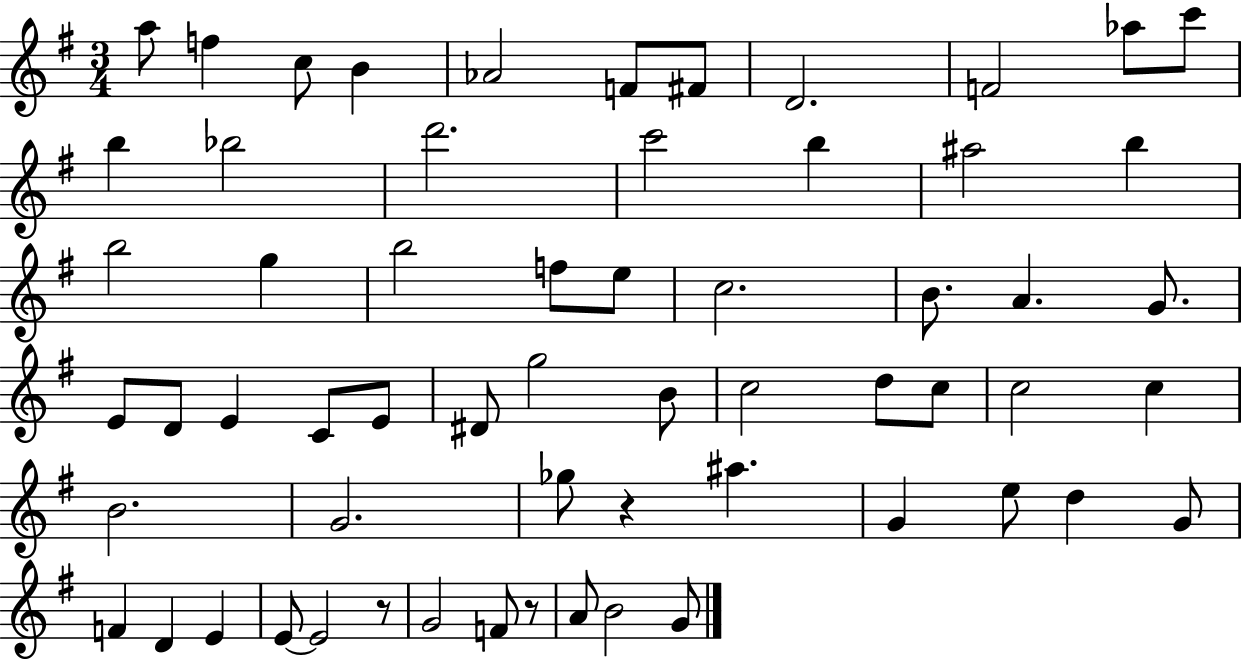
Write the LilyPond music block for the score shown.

{
  \clef treble
  \numericTimeSignature
  \time 3/4
  \key g \major
  a''8 f''4 c''8 b'4 | aes'2 f'8 fis'8 | d'2. | f'2 aes''8 c'''8 | \break b''4 bes''2 | d'''2. | c'''2 b''4 | ais''2 b''4 | \break b''2 g''4 | b''2 f''8 e''8 | c''2. | b'8. a'4. g'8. | \break e'8 d'8 e'4 c'8 e'8 | dis'8 g''2 b'8 | c''2 d''8 c''8 | c''2 c''4 | \break b'2. | g'2. | ges''8 r4 ais''4. | g'4 e''8 d''4 g'8 | \break f'4 d'4 e'4 | e'8~ e'2 r8 | g'2 f'8 r8 | a'8 b'2 g'8 | \break \bar "|."
}